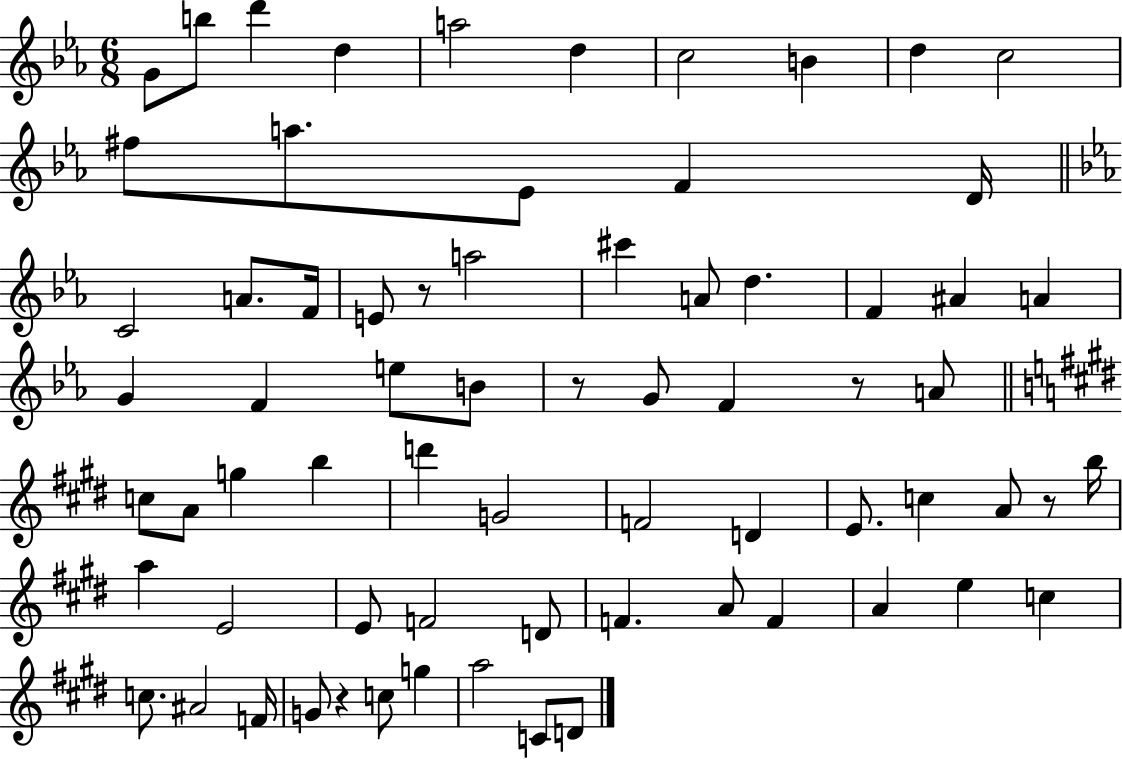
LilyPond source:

{
  \clef treble
  \numericTimeSignature
  \time 6/8
  \key ees \major
  g'8 b''8 d'''4 d''4 | a''2 d''4 | c''2 b'4 | d''4 c''2 | \break fis''8 a''8. ees'8 f'4 d'16 | \bar "||" \break \key c \minor c'2 a'8. f'16 | e'8 r8 a''2 | cis'''4 a'8 d''4. | f'4 ais'4 a'4 | \break g'4 f'4 e''8 b'8 | r8 g'8 f'4 r8 a'8 | \bar "||" \break \key e \major c''8 a'8 g''4 b''4 | d'''4 g'2 | f'2 d'4 | e'8. c''4 a'8 r8 b''16 | \break a''4 e'2 | e'8 f'2 d'8 | f'4. a'8 f'4 | a'4 e''4 c''4 | \break c''8. ais'2 f'16 | g'8 r4 c''8 g''4 | a''2 c'8 d'8 | \bar "|."
}